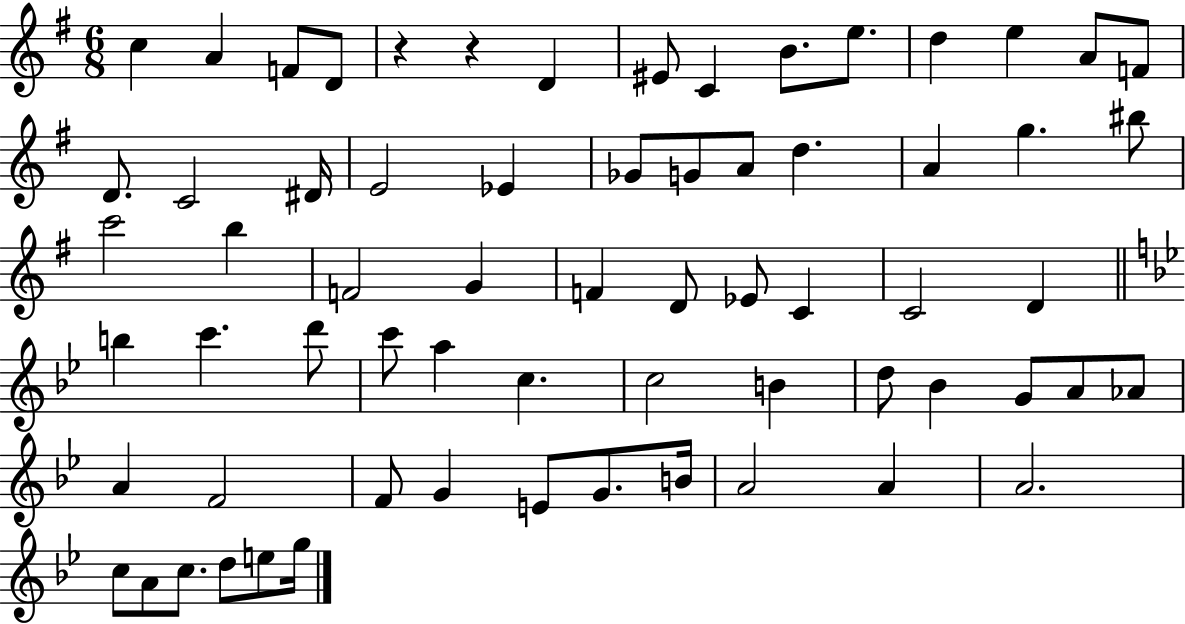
{
  \clef treble
  \numericTimeSignature
  \time 6/8
  \key g \major
  c''4 a'4 f'8 d'8 | r4 r4 d'4 | eis'8 c'4 b'8. e''8. | d''4 e''4 a'8 f'8 | \break d'8. c'2 dis'16 | e'2 ees'4 | ges'8 g'8 a'8 d''4. | a'4 g''4. bis''8 | \break c'''2 b''4 | f'2 g'4 | f'4 d'8 ees'8 c'4 | c'2 d'4 | \break \bar "||" \break \key bes \major b''4 c'''4. d'''8 | c'''8 a''4 c''4. | c''2 b'4 | d''8 bes'4 g'8 a'8 aes'8 | \break a'4 f'2 | f'8 g'4 e'8 g'8. b'16 | a'2 a'4 | a'2. | \break c''8 a'8 c''8. d''8 e''8 g''16 | \bar "|."
}